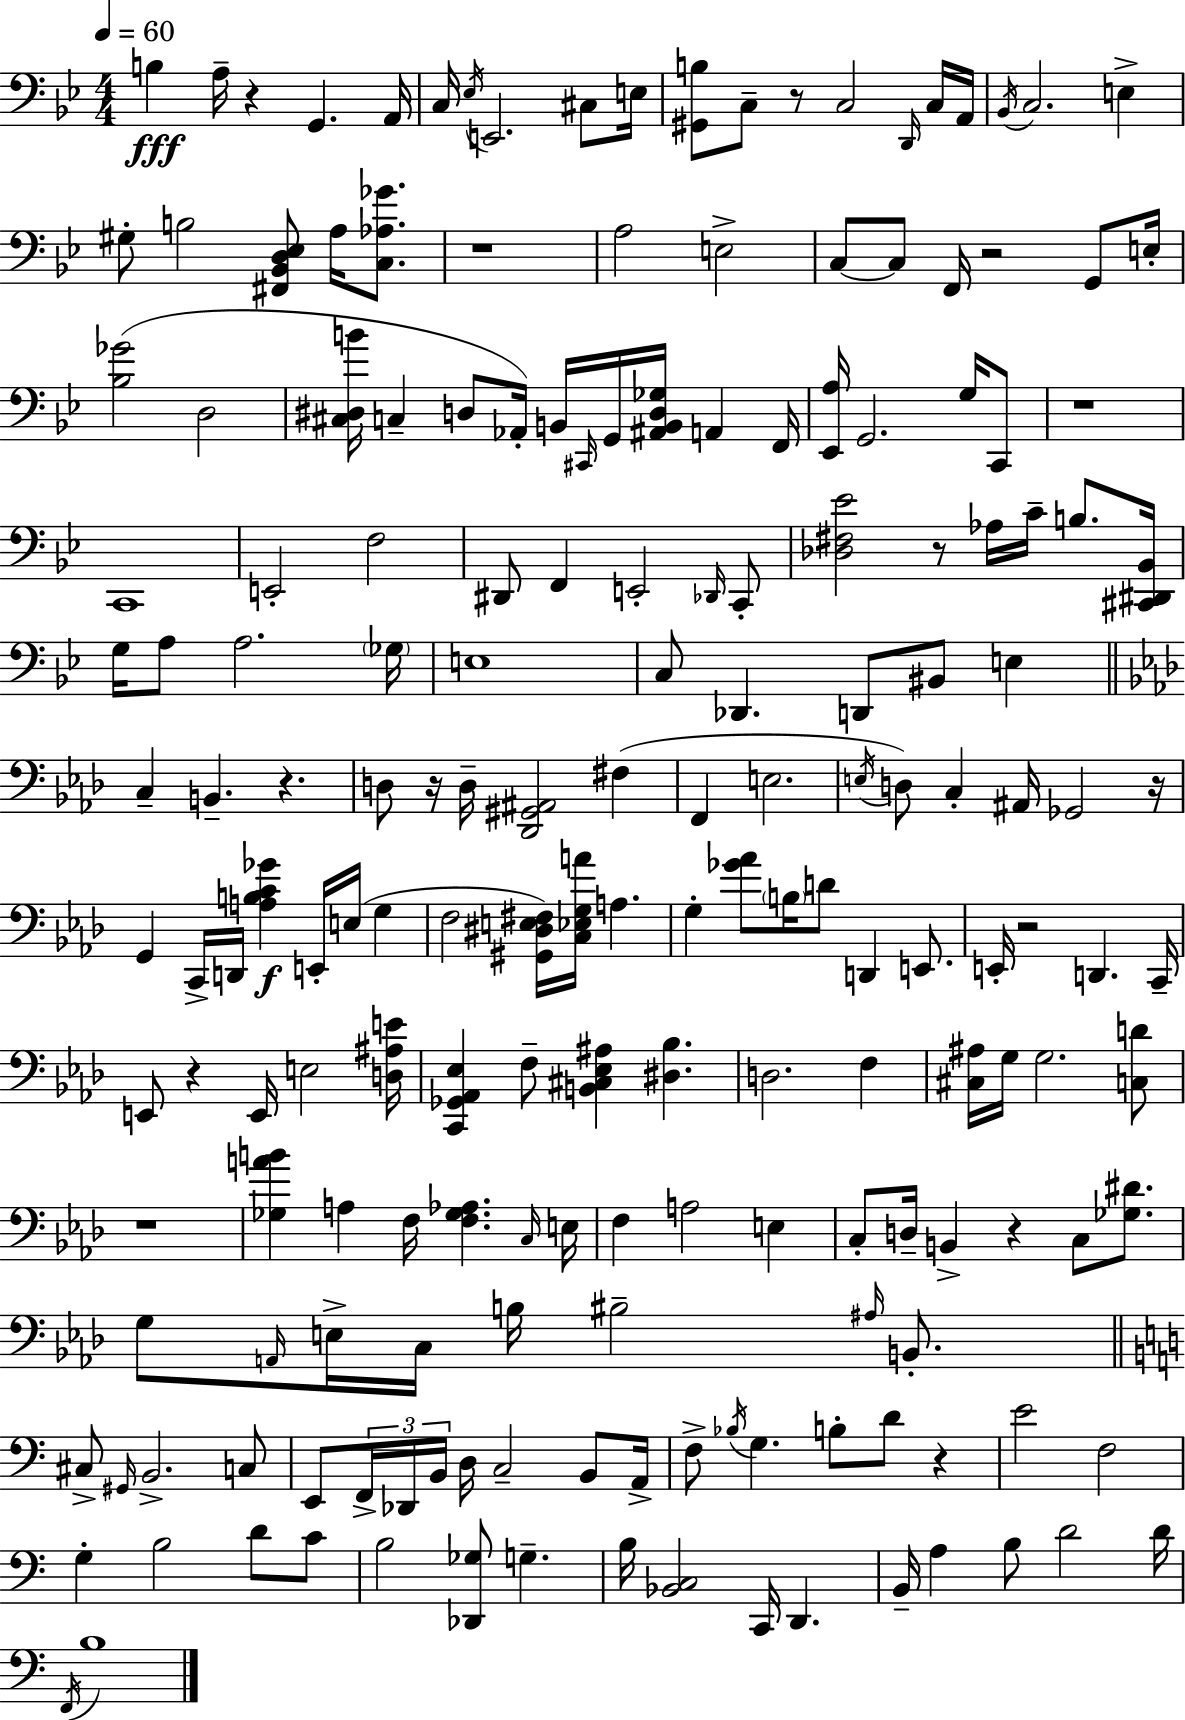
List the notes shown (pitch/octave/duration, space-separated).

B3/q A3/s R/q G2/q. A2/s C3/s {Eb3/s} E2/h. C#3/e E3/s [G#2,B3]/e C3/e R/e C3/h {D2/s} C3/s A2/s {Bb2/s} C3/h. E3/q G#3/e B3/h [F#2,Bb2,D3,Eb3]/e A3/s [C3,Ab3,Gb4]/e. R/w A3/h E3/h C3/e C3/e F2/s R/h G2/e E3/s [Bb3,Gb4]/h D3/h [C#3,D#3,B4]/s C3/q D3/e Ab2/s B2/s {C#2/s} G2/s [A#2,B2,D3,Gb3]/s A2/q F2/s [Eb2,A3]/s G2/h. G3/s C2/e R/w C2/w E2/h F3/h D#2/e F2/q E2/h {Db2/s} C2/e [Db3,F#3,Eb4]/h R/e Ab3/s C4/s B3/e. [C#2,D#2,Bb2]/s G3/s A3/e A3/h. Gb3/s E3/w C3/e Db2/q. D2/e B#2/e E3/q C3/q B2/q. R/q. D3/e R/s D3/s [Db2,G#2,A#2]/h F#3/q F2/q E3/h. {E3/s} D3/e C3/q A#2/s Gb2/h R/s G2/q C2/s D2/s [A3,B3,C4,Gb4]/q E2/s E3/s G3/q F3/h [G#2,D#3,E3,F#3]/s [C3,Eb3,G3,A4]/s A3/q. G3/q [Gb4,Ab4]/e B3/s D4/e D2/q E2/e. E2/s R/h D2/q. C2/s E2/e R/q E2/s E3/h [D3,A#3,E4]/s [C2,Gb2,Ab2,Eb3]/q F3/e [B2,C#3,Eb3,A#3]/q [D#3,Bb3]/q. D3/h. F3/q [C#3,A#3]/s G3/s G3/h. [C3,D4]/e R/w [Gb3,A4,B4]/q A3/q F3/s [F3,Gb3,Ab3]/q. {C3/s} E3/s F3/q A3/h E3/q C3/e D3/s B2/q R/q C3/e [Gb3,D#4]/e. G3/e {A2/s} E3/s C3/s B3/s B#3/h {A#3/s} B2/e. C#3/e {G#2/s} B2/h. C3/e E2/e 3(F2/s Db2/s B2/s) D3/s C3/h B2/e A2/s F3/e {Bb3/s} G3/q. B3/e D4/e R/q E4/h F3/h G3/q B3/h D4/e C4/e B3/h [Db2,Gb3]/e G3/q. B3/s [Bb2,C3]/h C2/s D2/q. B2/s A3/q B3/e D4/h D4/s {F2/s} B3/w